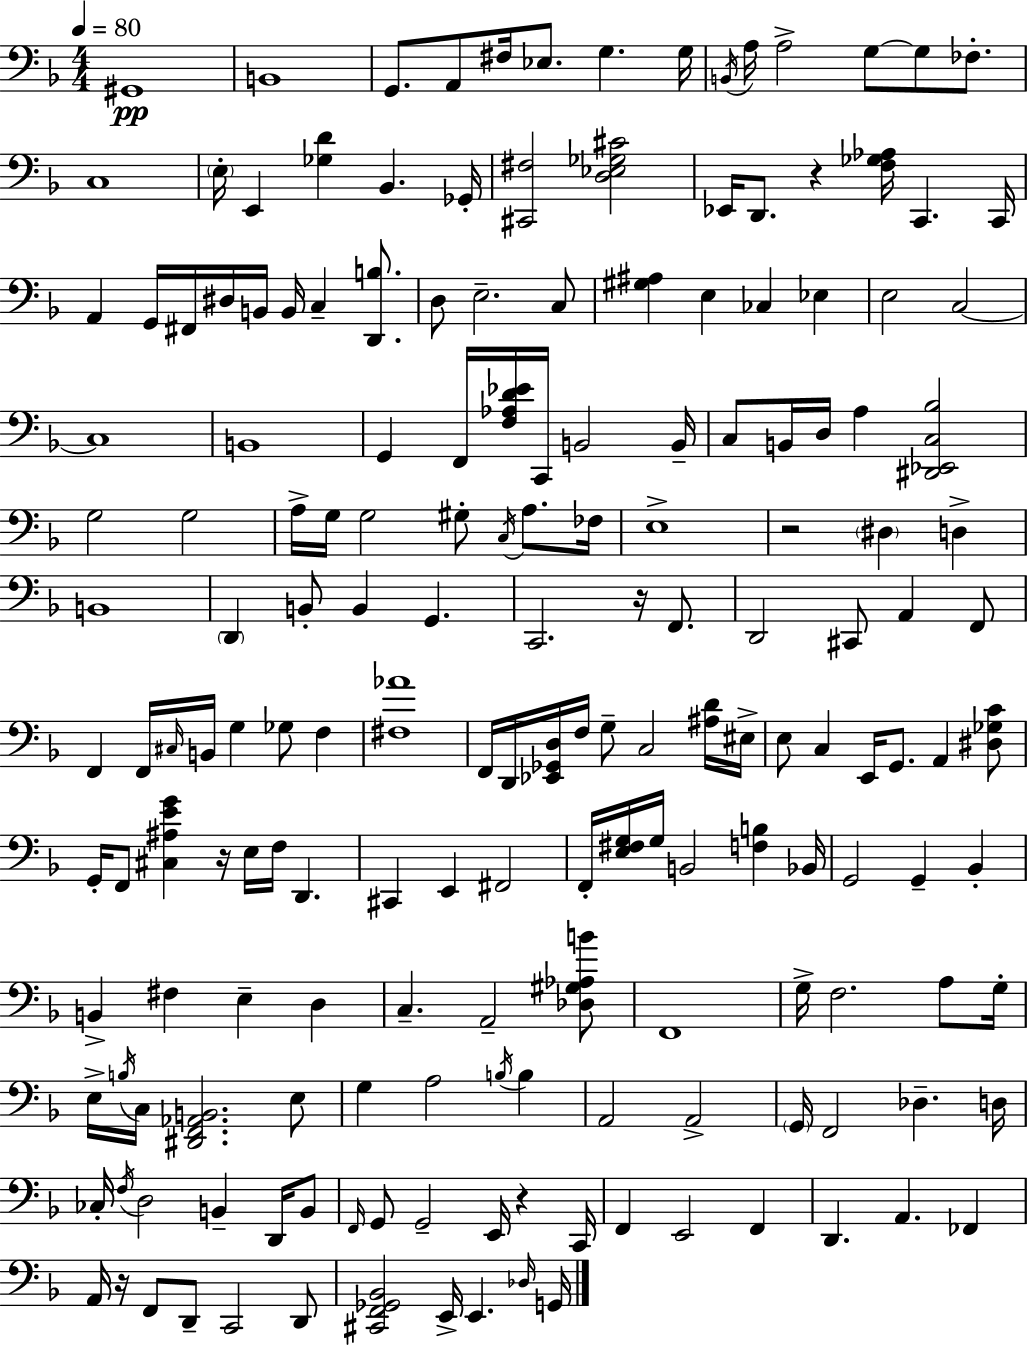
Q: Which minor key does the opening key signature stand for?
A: D minor